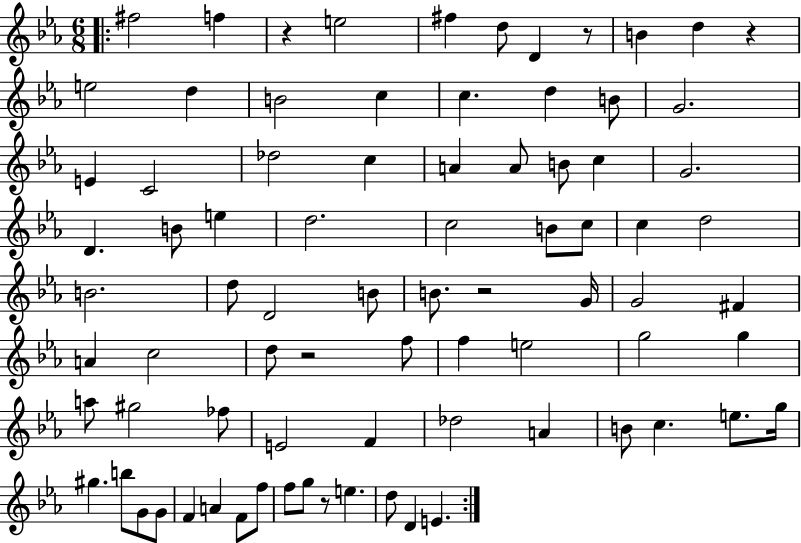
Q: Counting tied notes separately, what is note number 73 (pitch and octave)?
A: D5